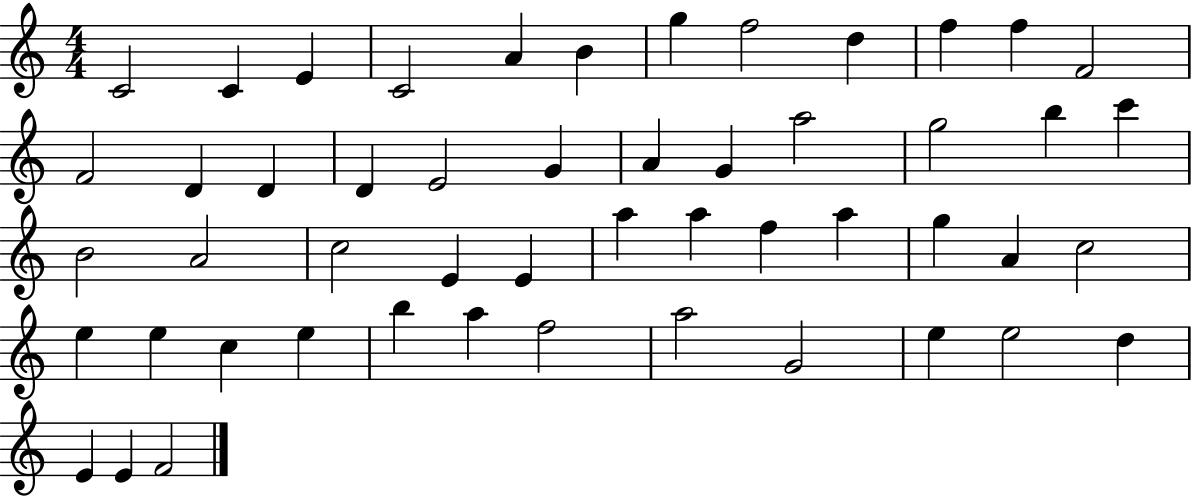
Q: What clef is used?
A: treble